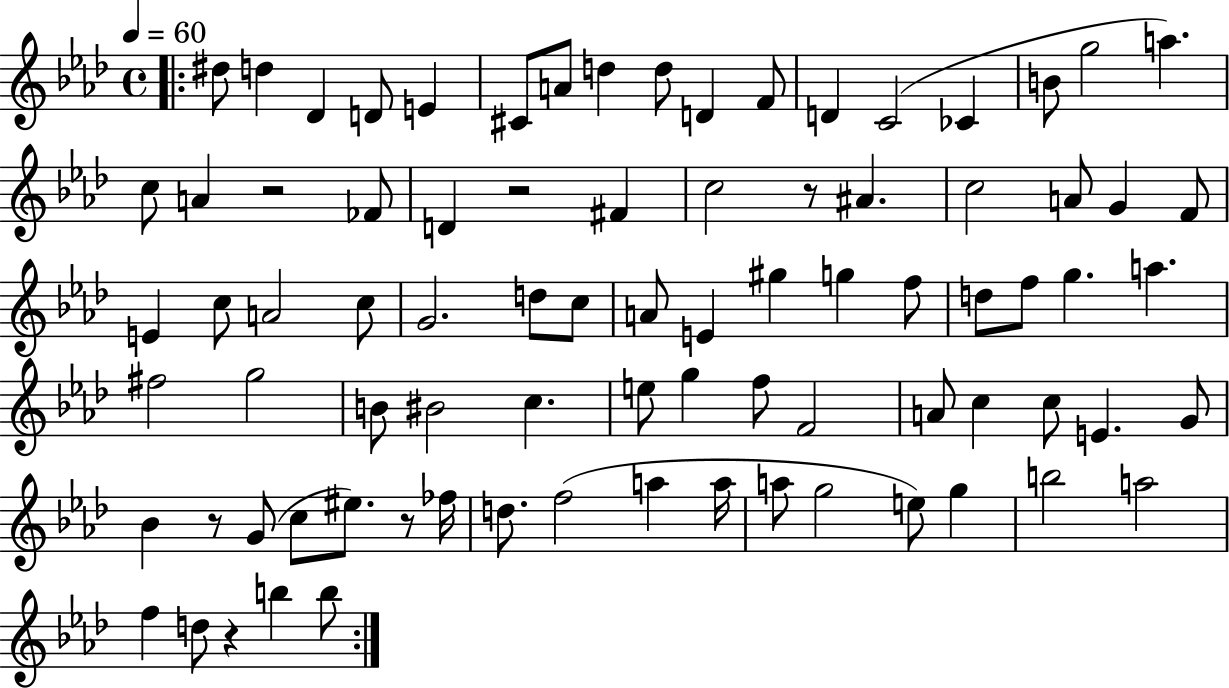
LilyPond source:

{
  \clef treble
  \time 4/4
  \defaultTimeSignature
  \key aes \major
  \tempo 4 = 60
  \repeat volta 2 { \bar ".|:" dis''8 d''4 des'4 d'8 e'4 | cis'8 a'8 d''4 d''8 d'4 f'8 | d'4 c'2( ces'4 | b'8 g''2 a''4.) | \break c''8 a'4 r2 fes'8 | d'4 r2 fis'4 | c''2 r8 ais'4. | c''2 a'8 g'4 f'8 | \break e'4 c''8 a'2 c''8 | g'2. d''8 c''8 | a'8 e'4 gis''4 g''4 f''8 | d''8 f''8 g''4. a''4. | \break fis''2 g''2 | b'8 bis'2 c''4. | e''8 g''4 f''8 f'2 | a'8 c''4 c''8 e'4. g'8 | \break bes'4 r8 g'8( c''8 eis''8.) r8 fes''16 | d''8. f''2( a''4 a''16 | a''8 g''2 e''8) g''4 | b''2 a''2 | \break f''4 d''8 r4 b''4 b''8 | }
}